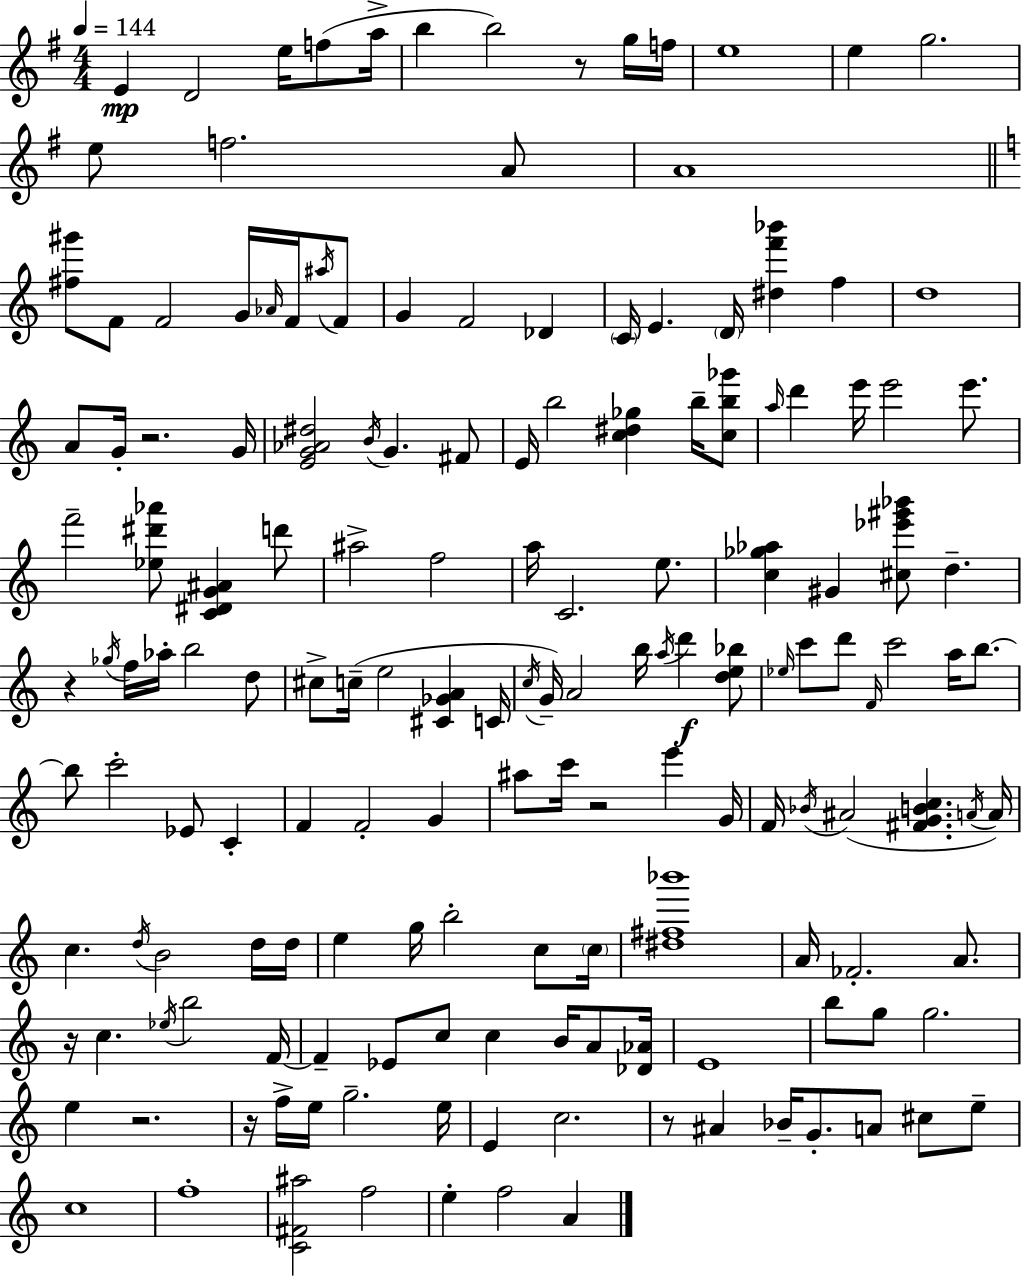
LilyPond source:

{
  \clef treble
  \numericTimeSignature
  \time 4/4
  \key e \minor
  \tempo 4 = 144
  e'4\mp d'2 e''16 f''8( a''16-> | b''4 b''2) r8 g''16 f''16 | e''1 | e''4 g''2. | \break e''8 f''2. a'8 | a'1 | \bar "||" \break \key c \major <fis'' gis'''>8 f'8 f'2 g'16 \grace { aes'16 } f'16 \acciaccatura { ais''16 } f'8 | g'4 f'2 des'4 | \parenthesize c'16 e'4. \parenthesize d'16 <dis'' f''' bes'''>4 f''4 | d''1 | \break a'8 g'16-. r2. g'16 | <e' g' aes' dis''>2 \acciaccatura { b'16 } g'4. fis'8 | e'16 b''2 <c'' dis'' ges''>4 b''16-- <c'' b'' ges'''>8 | \grace { a''16 } d'''4 e'''16 e'''2 e'''8. | \break f'''2-- <ees'' dis''' aes'''>8 <c' dis' g' ais'>4 d'''8 | ais''2-> f''2 | a''16 c'2. e''8. | <c'' ges'' aes''>4 gis'4 <cis'' ees''' gis''' bes'''>8 d''4.-- | \break r4 \acciaccatura { ges''16 } f''16 aes''16-. b''2 d''8 | cis''8-> c''16--( e''2 <cis' ges' a'>4 c'16 | \acciaccatura { c''16 }) g'16-- a'2 b''16 \acciaccatura { a''16 }\f d'''4 <d'' e'' bes''>8 | \grace { ees''16 } c'''8 d'''8 \grace { f'16 } c'''2 a''16 b''8.~ | \break b''8 c'''2-. ees'8 c'4-. | f'4 f'2-. g'4 | ais''8 c'''16 r2 e'''4 g'16 | f'16 \acciaccatura { bes'16 } ais'2( <fis' g' b' c''>4. \acciaccatura { a'16 } a'16) | \break c''4. \acciaccatura { d''16 } b'2 d''16 d''16 | e''4 g''16 b''2-. c''8 \parenthesize c''16 | <dis'' fis'' bes'''>1 | a'16 fes'2.-. a'8. | \break r16 c''4. \acciaccatura { ees''16 } b''2 f'16~ | f'4-- ees'8 c''8 c''4 b'16 a'8 <des' aes'>16 | e'1 | b''8 g''8 g''2. | \break e''4 r2. | r16 f''16-> e''16 g''2.-- e''16 | e'4 c''2. | r8 ais'4 bes'16-- g'8.-. a'8 cis''8 e''8-- | \break c''1 | f''1-. | <c' fis' ais''>2 f''2 | e''4-. f''2 a'4 | \break \bar "|."
}